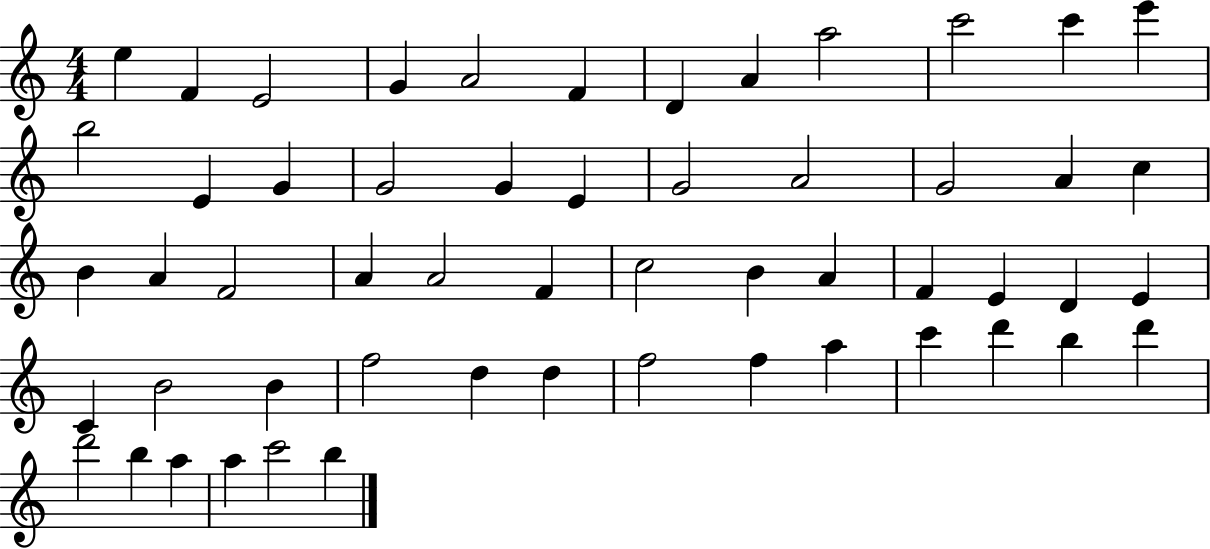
E5/q F4/q E4/h G4/q A4/h F4/q D4/q A4/q A5/h C6/h C6/q E6/q B5/h E4/q G4/q G4/h G4/q E4/q G4/h A4/h G4/h A4/q C5/q B4/q A4/q F4/h A4/q A4/h F4/q C5/h B4/q A4/q F4/q E4/q D4/q E4/q C4/q B4/h B4/q F5/h D5/q D5/q F5/h F5/q A5/q C6/q D6/q B5/q D6/q D6/h B5/q A5/q A5/q C6/h B5/q